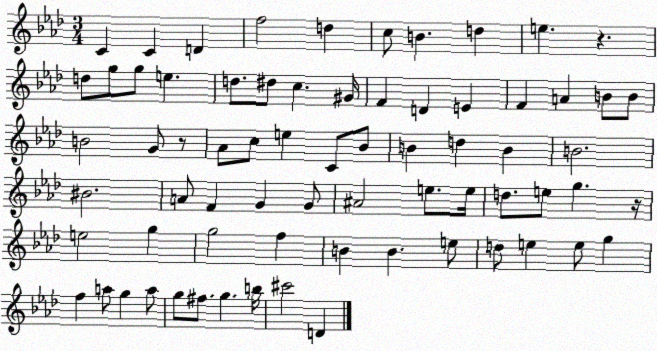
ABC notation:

X:1
T:
M:3/4
L:1/8
K:Ab
C2 C2 =D2 | f4 =d2 | c =B3 =d2 | =e3 z3 |
=d g g =e3 | =d3/2 ^d c3 ^G/2 | F2 =D2 =E2 | F2 =A2 =B =B |
=B4 G z | A c =e2 C B | =B2 =d2 =B2 | =B6 |
^B6 | =A F2 G2 G | ^A4 =e3/2 =e/2 | =d3/2 =e g3 z/2 |
=e4 g2 | g4 f2 | =B2 =B3 =e | =d =e2 =e g2 |
f2 =a g2 =a | g ^f3/2 g3 =b/2 | ^c'4 =D2 |]